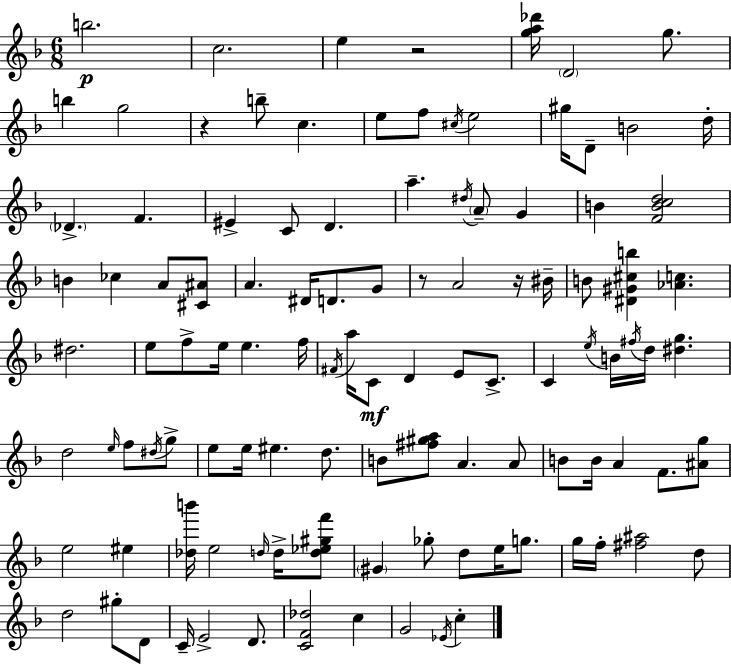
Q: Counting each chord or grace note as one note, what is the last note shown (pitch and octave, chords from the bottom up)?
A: C5